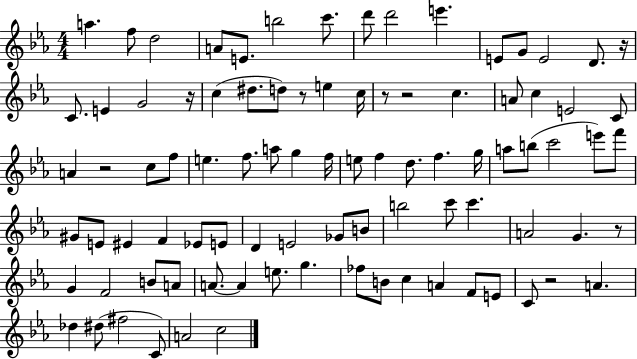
A5/q. F5/e D5/h A4/e E4/e. B5/h C6/e. D6/e D6/h E6/q. E4/e G4/e E4/h D4/e. R/s C4/e. E4/q G4/h R/s C5/q D#5/e. D5/e R/e E5/q C5/s R/e R/h C5/q. A4/e C5/q E4/h C4/e A4/q R/h C5/e F5/e E5/q. F5/e. A5/e G5/q F5/s E5/e F5/q D5/e. F5/q. G5/s A5/e B5/e C6/h E6/e F6/e G#4/e E4/e E#4/q F4/q Eb4/e E4/e D4/q E4/h Gb4/e B4/e B5/h C6/e C6/q. A4/h G4/q. R/e G4/q F4/h B4/e A4/e A4/e. A4/q E5/e. G5/q. Fb5/e B4/e C5/q A4/q F4/e E4/e C4/e R/h A4/q. Db5/q D#5/e F#5/h C4/e A4/h C5/h